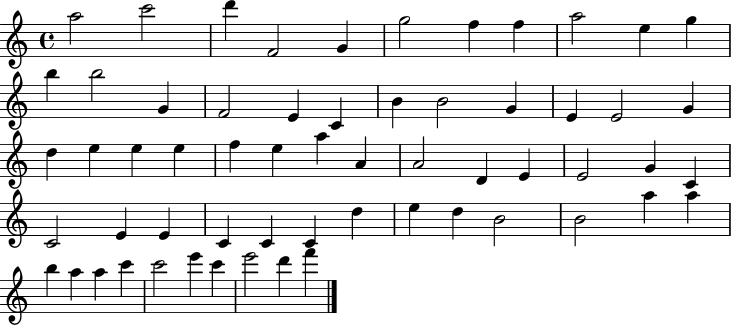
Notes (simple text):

A5/h C6/h D6/q F4/h G4/q G5/h F5/q F5/q A5/h E5/q G5/q B5/q B5/h G4/q F4/h E4/q C4/q B4/q B4/h G4/q E4/q E4/h G4/q D5/q E5/q E5/q E5/q F5/q E5/q A5/q A4/q A4/h D4/q E4/q E4/h G4/q C4/q C4/h E4/q E4/q C4/q C4/q C4/q D5/q E5/q D5/q B4/h B4/h A5/q A5/q B5/q A5/q A5/q C6/q C6/h E6/q C6/q E6/h D6/q F6/q